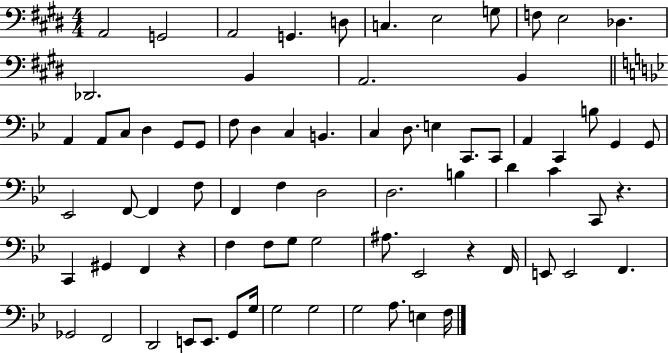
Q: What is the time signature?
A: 4/4